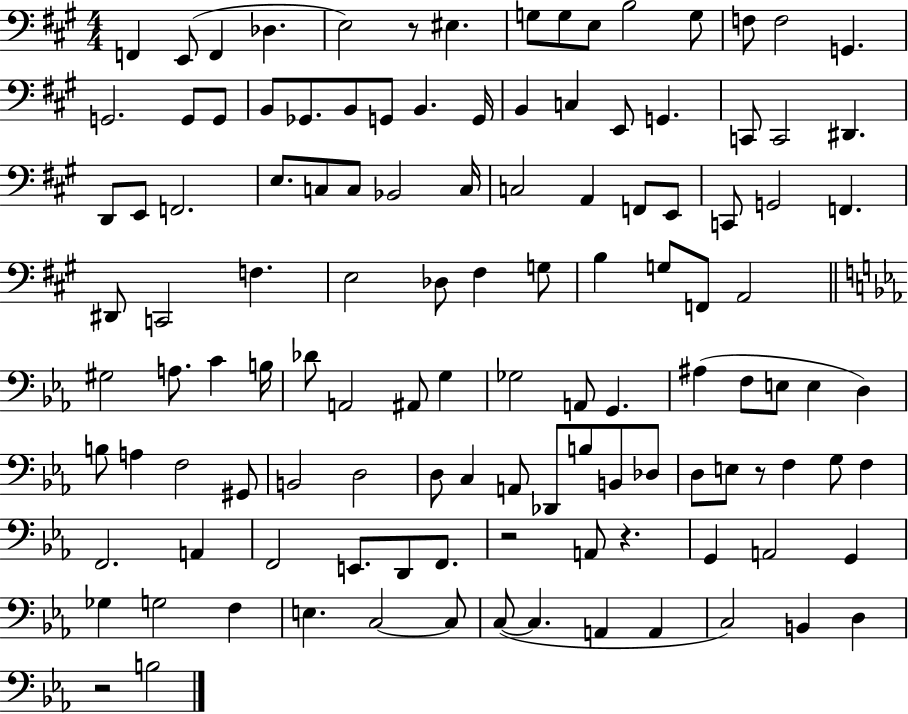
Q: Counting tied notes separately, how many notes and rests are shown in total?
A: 119